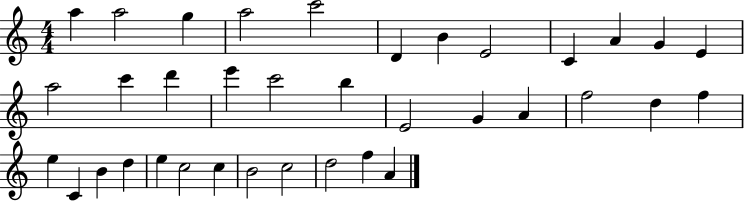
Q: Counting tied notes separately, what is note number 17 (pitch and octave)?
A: C6